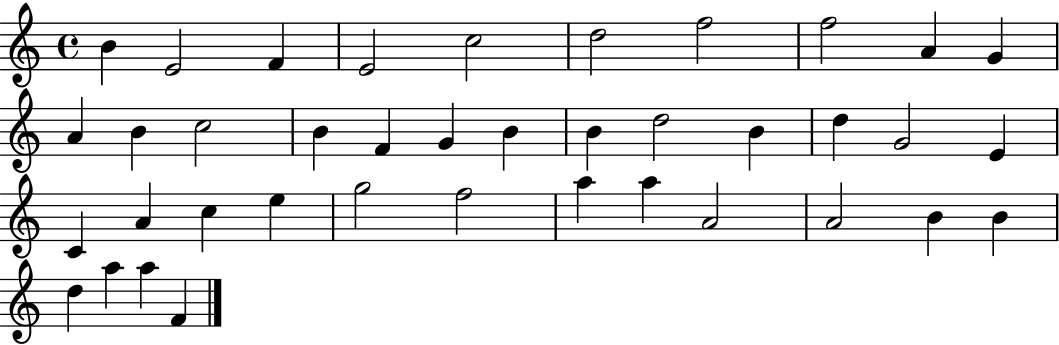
B4/q E4/h F4/q E4/h C5/h D5/h F5/h F5/h A4/q G4/q A4/q B4/q C5/h B4/q F4/q G4/q B4/q B4/q D5/h B4/q D5/q G4/h E4/q C4/q A4/q C5/q E5/q G5/h F5/h A5/q A5/q A4/h A4/h B4/q B4/q D5/q A5/q A5/q F4/q